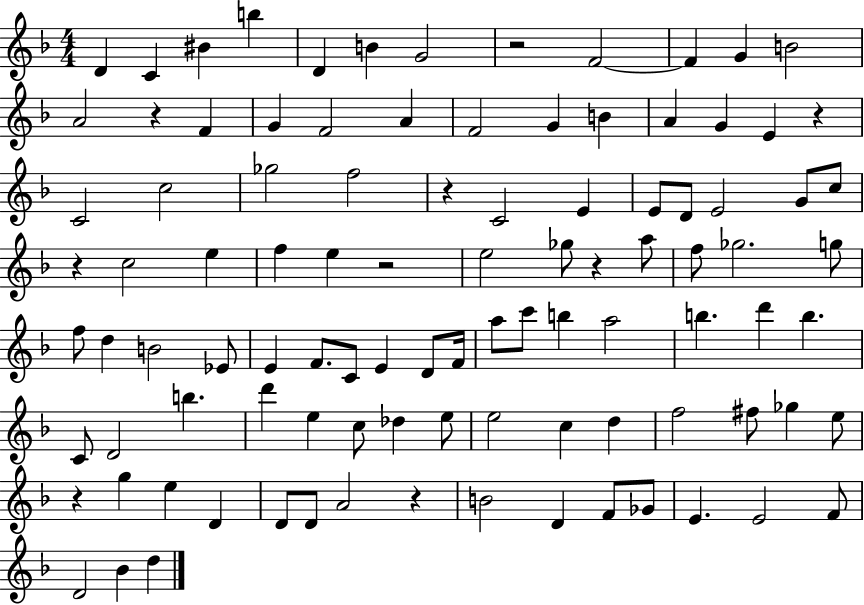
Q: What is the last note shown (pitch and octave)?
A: D5